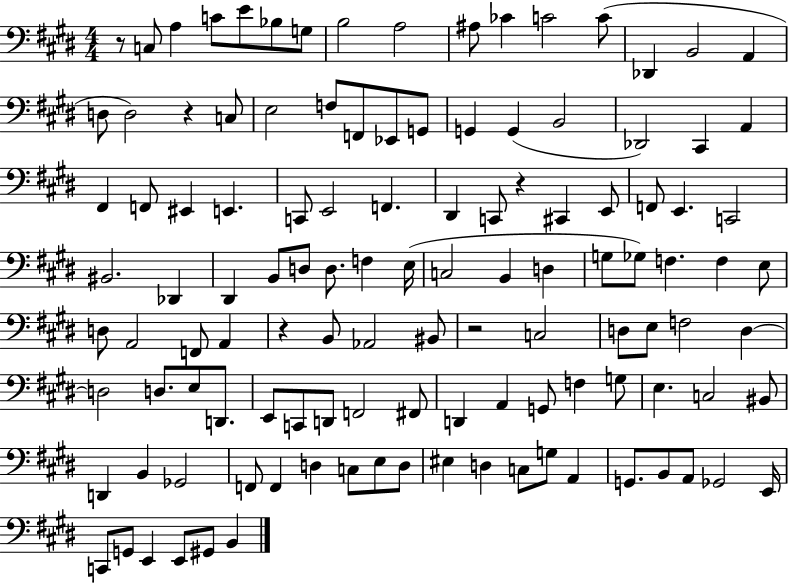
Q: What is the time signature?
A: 4/4